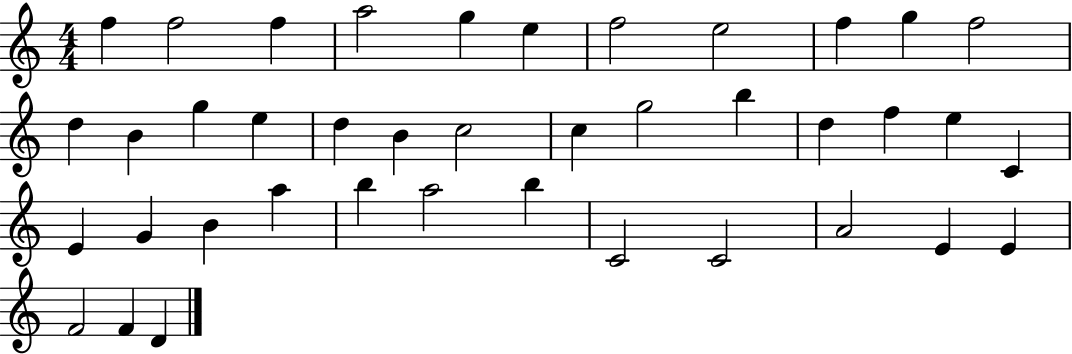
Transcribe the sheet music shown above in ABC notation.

X:1
T:
M:4/4
L:1/8
K:C
f2 f4 f2 | a4 g2 e2 | f4 e4 | f2 g2 f4 |
d2 B2 g2 e2 | d2 B2 c4 | c2 g4 b2 | d2 f2 e2 C2 |
E2 G2 B2 a2 | b2 a4 b2 | C4 C4 | A4 E2 E2 |
F4 F2 D2 |]